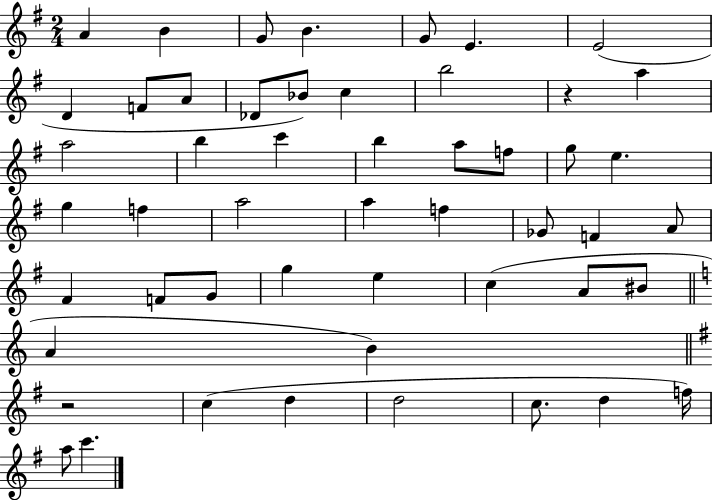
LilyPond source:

{
  \clef treble
  \numericTimeSignature
  \time 2/4
  \key g \major
  a'4 b'4 | g'8 b'4. | g'8 e'4. | e'2( | \break d'4 f'8 a'8 | des'8 bes'8) c''4 | b''2 | r4 a''4 | \break a''2 | b''4 c'''4 | b''4 a''8 f''8 | g''8 e''4. | \break g''4 f''4 | a''2 | a''4 f''4 | ges'8 f'4 a'8 | \break fis'4 f'8 g'8 | g''4 e''4 | c''4( a'8 bis'8 | \bar "||" \break \key c \major a'4 b'4) | \bar "||" \break \key e \minor r2 | c''4( d''4 | d''2 | c''8. d''4 f''16) | \break a''8 c'''4. | \bar "|."
}